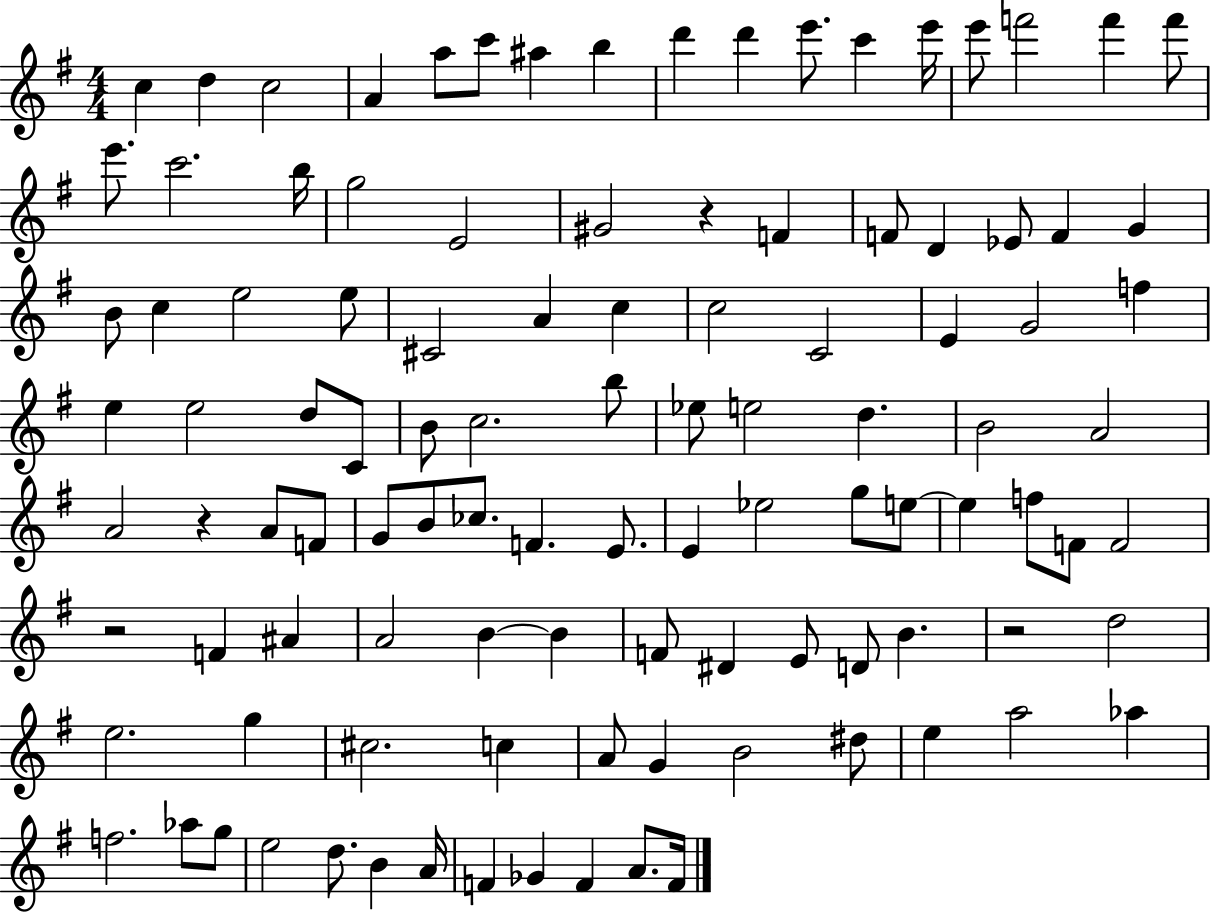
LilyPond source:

{
  \clef treble
  \numericTimeSignature
  \time 4/4
  \key g \major
  c''4 d''4 c''2 | a'4 a''8 c'''8 ais''4 b''4 | d'''4 d'''4 e'''8. c'''4 e'''16 | e'''8 f'''2 f'''4 f'''8 | \break e'''8. c'''2. b''16 | g''2 e'2 | gis'2 r4 f'4 | f'8 d'4 ees'8 f'4 g'4 | \break b'8 c''4 e''2 e''8 | cis'2 a'4 c''4 | c''2 c'2 | e'4 g'2 f''4 | \break e''4 e''2 d''8 c'8 | b'8 c''2. b''8 | ees''8 e''2 d''4. | b'2 a'2 | \break a'2 r4 a'8 f'8 | g'8 b'8 ces''8. f'4. e'8. | e'4 ees''2 g''8 e''8~ | e''4 f''8 f'8 f'2 | \break r2 f'4 ais'4 | a'2 b'4~ b'4 | f'8 dis'4 e'8 d'8 b'4. | r2 d''2 | \break e''2. g''4 | cis''2. c''4 | a'8 g'4 b'2 dis''8 | e''4 a''2 aes''4 | \break f''2. aes''8 g''8 | e''2 d''8. b'4 a'16 | f'4 ges'4 f'4 a'8. f'16 | \bar "|."
}